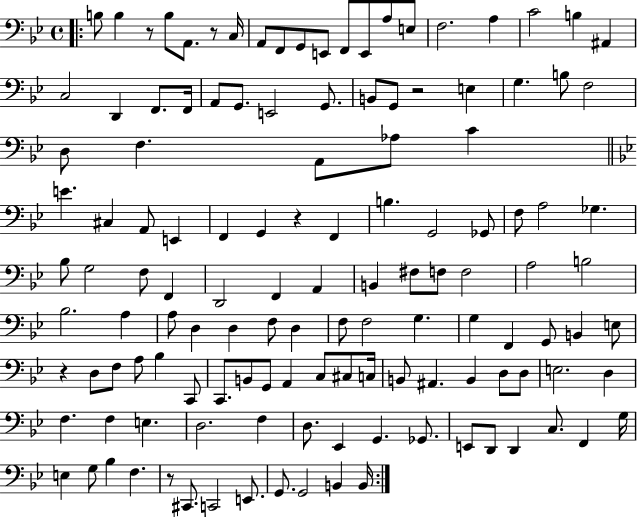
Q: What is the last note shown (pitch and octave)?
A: B2